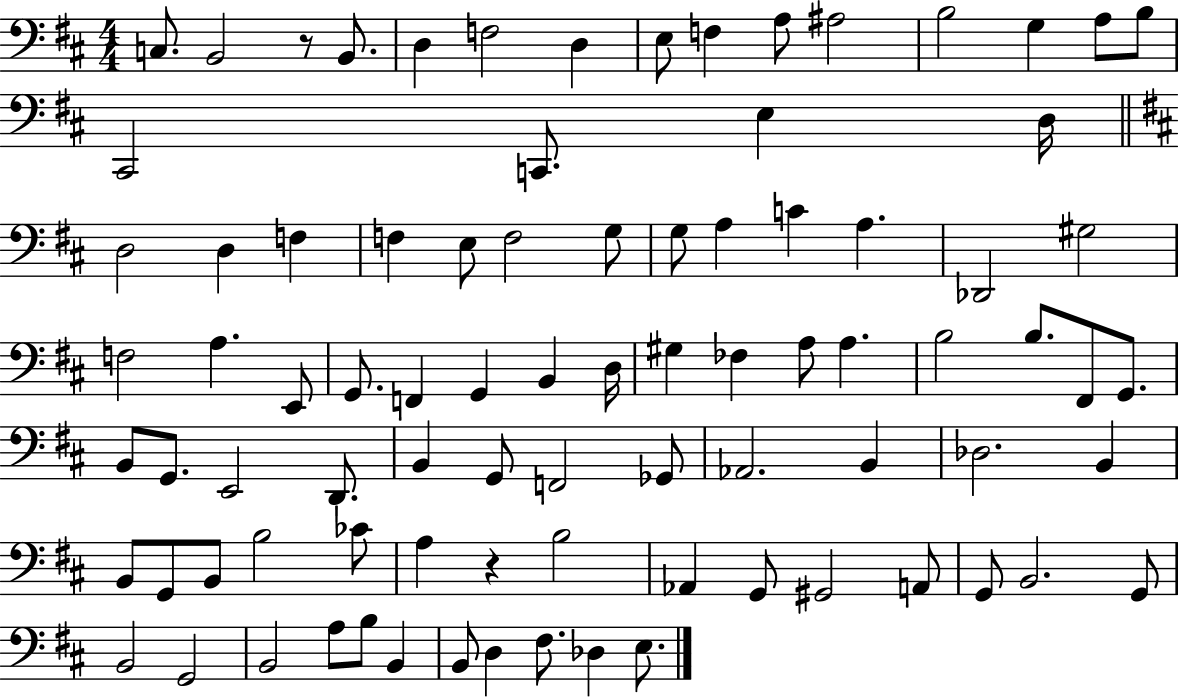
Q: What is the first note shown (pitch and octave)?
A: C3